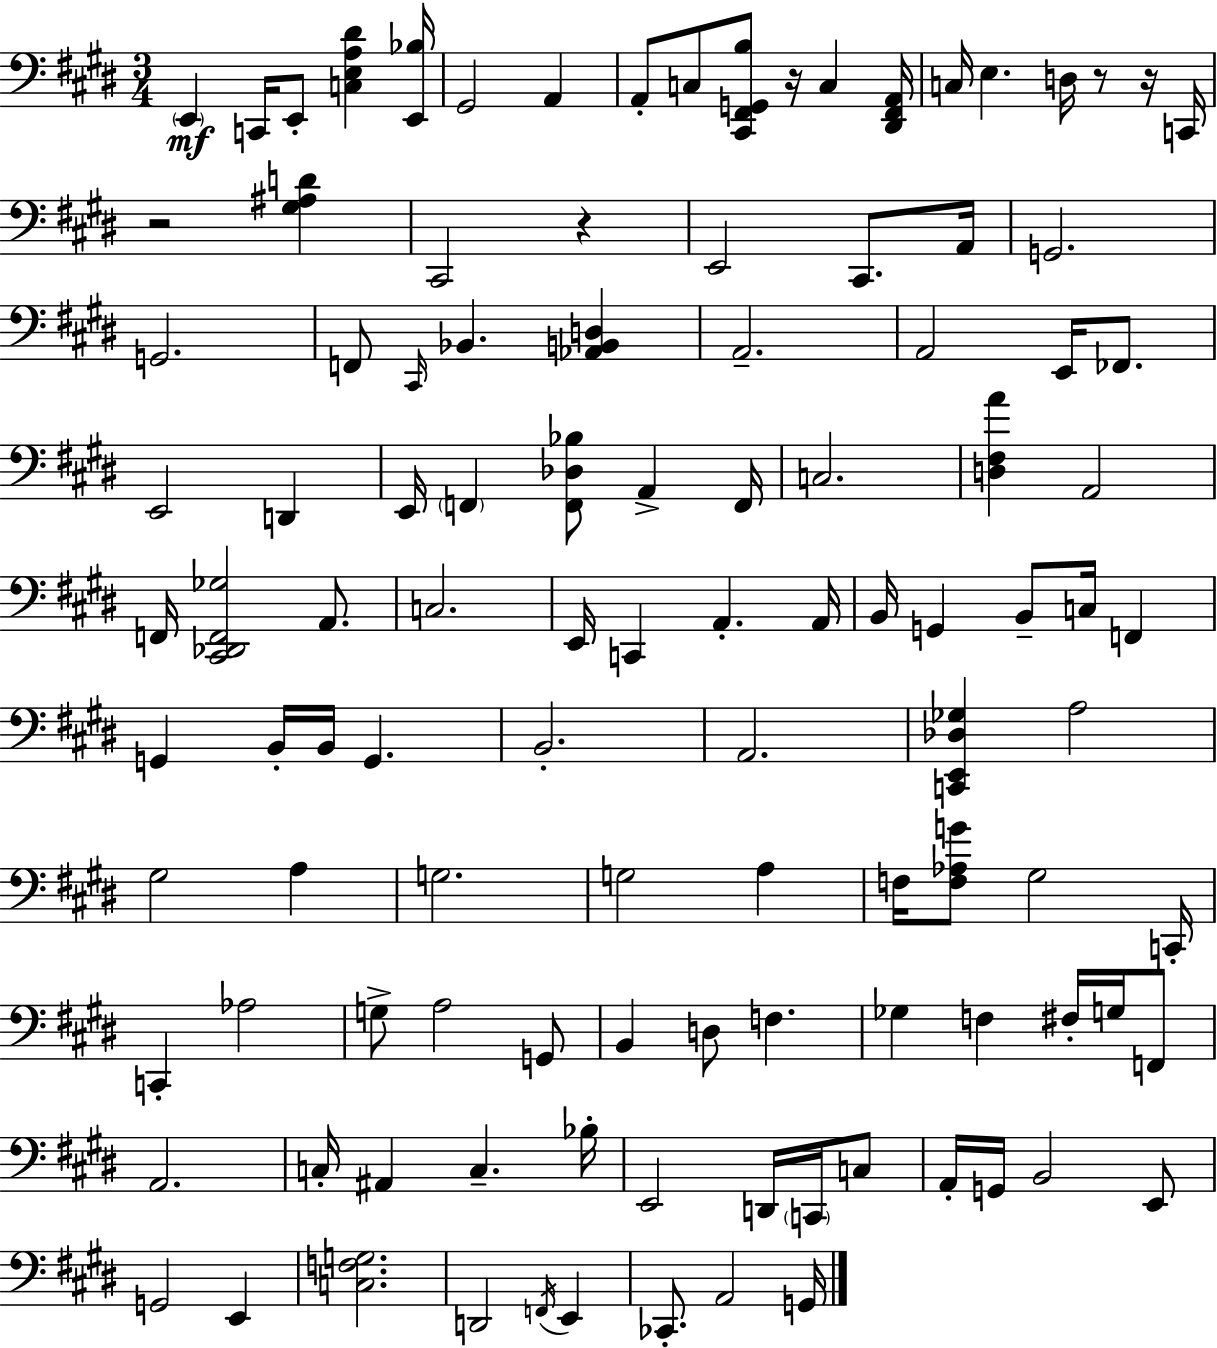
{
  \clef bass
  \numericTimeSignature
  \time 3/4
  \key e \major
  \parenthesize e,4\mf c,16 e,8-. <c e a dis'>4 <e, bes>16 | gis,2 a,4 | a,8-. c8 <cis, fis, g, b>8 r16 c4 <dis, fis, a,>16 | c16 e4. d16 r8 r16 c,16 | \break r2 <gis ais d'>4 | cis,2 r4 | e,2 cis,8. a,16 | g,2. | \break g,2. | f,8 \grace { cis,16 } bes,4. <aes, b, d>4 | a,2.-- | a,2 e,16 fes,8. | \break e,2 d,4 | e,16 \parenthesize f,4 <f, des bes>8 a,4-> f,16 | c2. | <d fis a'>4 a,2 | \break f,16 <cis, des, f, ges>2 a,8. | c2. | e,16 c,4 a,4.-. a,16 | b,16 g,4 b,8-- c16 f,4 | \break g,4 b,16-. b,16 g,4. | b,2.-. | a,2. | <c, e, des ges>4 a2 | \break gis2 a4 | g2. | g2 a4 | f16 <f aes g'>8 gis2 c,16-. | \break c,4-. aes2 | g8-> a2 g,8 | b,4 d8 f4. | ges4 f4 fis16-. g16 f,8 | \break a,2. | c16-. ais,4 c4.-- bes16-. | e,2 d,16 \parenthesize c,16 c8 | a,16-. g,16 b,2 e,8 | \break g,2 e,4 | <c f g>2. | d,2 \acciaccatura { f,16 } e,4 | ces,8.-. a,2 g,16 | \break \bar "|."
}